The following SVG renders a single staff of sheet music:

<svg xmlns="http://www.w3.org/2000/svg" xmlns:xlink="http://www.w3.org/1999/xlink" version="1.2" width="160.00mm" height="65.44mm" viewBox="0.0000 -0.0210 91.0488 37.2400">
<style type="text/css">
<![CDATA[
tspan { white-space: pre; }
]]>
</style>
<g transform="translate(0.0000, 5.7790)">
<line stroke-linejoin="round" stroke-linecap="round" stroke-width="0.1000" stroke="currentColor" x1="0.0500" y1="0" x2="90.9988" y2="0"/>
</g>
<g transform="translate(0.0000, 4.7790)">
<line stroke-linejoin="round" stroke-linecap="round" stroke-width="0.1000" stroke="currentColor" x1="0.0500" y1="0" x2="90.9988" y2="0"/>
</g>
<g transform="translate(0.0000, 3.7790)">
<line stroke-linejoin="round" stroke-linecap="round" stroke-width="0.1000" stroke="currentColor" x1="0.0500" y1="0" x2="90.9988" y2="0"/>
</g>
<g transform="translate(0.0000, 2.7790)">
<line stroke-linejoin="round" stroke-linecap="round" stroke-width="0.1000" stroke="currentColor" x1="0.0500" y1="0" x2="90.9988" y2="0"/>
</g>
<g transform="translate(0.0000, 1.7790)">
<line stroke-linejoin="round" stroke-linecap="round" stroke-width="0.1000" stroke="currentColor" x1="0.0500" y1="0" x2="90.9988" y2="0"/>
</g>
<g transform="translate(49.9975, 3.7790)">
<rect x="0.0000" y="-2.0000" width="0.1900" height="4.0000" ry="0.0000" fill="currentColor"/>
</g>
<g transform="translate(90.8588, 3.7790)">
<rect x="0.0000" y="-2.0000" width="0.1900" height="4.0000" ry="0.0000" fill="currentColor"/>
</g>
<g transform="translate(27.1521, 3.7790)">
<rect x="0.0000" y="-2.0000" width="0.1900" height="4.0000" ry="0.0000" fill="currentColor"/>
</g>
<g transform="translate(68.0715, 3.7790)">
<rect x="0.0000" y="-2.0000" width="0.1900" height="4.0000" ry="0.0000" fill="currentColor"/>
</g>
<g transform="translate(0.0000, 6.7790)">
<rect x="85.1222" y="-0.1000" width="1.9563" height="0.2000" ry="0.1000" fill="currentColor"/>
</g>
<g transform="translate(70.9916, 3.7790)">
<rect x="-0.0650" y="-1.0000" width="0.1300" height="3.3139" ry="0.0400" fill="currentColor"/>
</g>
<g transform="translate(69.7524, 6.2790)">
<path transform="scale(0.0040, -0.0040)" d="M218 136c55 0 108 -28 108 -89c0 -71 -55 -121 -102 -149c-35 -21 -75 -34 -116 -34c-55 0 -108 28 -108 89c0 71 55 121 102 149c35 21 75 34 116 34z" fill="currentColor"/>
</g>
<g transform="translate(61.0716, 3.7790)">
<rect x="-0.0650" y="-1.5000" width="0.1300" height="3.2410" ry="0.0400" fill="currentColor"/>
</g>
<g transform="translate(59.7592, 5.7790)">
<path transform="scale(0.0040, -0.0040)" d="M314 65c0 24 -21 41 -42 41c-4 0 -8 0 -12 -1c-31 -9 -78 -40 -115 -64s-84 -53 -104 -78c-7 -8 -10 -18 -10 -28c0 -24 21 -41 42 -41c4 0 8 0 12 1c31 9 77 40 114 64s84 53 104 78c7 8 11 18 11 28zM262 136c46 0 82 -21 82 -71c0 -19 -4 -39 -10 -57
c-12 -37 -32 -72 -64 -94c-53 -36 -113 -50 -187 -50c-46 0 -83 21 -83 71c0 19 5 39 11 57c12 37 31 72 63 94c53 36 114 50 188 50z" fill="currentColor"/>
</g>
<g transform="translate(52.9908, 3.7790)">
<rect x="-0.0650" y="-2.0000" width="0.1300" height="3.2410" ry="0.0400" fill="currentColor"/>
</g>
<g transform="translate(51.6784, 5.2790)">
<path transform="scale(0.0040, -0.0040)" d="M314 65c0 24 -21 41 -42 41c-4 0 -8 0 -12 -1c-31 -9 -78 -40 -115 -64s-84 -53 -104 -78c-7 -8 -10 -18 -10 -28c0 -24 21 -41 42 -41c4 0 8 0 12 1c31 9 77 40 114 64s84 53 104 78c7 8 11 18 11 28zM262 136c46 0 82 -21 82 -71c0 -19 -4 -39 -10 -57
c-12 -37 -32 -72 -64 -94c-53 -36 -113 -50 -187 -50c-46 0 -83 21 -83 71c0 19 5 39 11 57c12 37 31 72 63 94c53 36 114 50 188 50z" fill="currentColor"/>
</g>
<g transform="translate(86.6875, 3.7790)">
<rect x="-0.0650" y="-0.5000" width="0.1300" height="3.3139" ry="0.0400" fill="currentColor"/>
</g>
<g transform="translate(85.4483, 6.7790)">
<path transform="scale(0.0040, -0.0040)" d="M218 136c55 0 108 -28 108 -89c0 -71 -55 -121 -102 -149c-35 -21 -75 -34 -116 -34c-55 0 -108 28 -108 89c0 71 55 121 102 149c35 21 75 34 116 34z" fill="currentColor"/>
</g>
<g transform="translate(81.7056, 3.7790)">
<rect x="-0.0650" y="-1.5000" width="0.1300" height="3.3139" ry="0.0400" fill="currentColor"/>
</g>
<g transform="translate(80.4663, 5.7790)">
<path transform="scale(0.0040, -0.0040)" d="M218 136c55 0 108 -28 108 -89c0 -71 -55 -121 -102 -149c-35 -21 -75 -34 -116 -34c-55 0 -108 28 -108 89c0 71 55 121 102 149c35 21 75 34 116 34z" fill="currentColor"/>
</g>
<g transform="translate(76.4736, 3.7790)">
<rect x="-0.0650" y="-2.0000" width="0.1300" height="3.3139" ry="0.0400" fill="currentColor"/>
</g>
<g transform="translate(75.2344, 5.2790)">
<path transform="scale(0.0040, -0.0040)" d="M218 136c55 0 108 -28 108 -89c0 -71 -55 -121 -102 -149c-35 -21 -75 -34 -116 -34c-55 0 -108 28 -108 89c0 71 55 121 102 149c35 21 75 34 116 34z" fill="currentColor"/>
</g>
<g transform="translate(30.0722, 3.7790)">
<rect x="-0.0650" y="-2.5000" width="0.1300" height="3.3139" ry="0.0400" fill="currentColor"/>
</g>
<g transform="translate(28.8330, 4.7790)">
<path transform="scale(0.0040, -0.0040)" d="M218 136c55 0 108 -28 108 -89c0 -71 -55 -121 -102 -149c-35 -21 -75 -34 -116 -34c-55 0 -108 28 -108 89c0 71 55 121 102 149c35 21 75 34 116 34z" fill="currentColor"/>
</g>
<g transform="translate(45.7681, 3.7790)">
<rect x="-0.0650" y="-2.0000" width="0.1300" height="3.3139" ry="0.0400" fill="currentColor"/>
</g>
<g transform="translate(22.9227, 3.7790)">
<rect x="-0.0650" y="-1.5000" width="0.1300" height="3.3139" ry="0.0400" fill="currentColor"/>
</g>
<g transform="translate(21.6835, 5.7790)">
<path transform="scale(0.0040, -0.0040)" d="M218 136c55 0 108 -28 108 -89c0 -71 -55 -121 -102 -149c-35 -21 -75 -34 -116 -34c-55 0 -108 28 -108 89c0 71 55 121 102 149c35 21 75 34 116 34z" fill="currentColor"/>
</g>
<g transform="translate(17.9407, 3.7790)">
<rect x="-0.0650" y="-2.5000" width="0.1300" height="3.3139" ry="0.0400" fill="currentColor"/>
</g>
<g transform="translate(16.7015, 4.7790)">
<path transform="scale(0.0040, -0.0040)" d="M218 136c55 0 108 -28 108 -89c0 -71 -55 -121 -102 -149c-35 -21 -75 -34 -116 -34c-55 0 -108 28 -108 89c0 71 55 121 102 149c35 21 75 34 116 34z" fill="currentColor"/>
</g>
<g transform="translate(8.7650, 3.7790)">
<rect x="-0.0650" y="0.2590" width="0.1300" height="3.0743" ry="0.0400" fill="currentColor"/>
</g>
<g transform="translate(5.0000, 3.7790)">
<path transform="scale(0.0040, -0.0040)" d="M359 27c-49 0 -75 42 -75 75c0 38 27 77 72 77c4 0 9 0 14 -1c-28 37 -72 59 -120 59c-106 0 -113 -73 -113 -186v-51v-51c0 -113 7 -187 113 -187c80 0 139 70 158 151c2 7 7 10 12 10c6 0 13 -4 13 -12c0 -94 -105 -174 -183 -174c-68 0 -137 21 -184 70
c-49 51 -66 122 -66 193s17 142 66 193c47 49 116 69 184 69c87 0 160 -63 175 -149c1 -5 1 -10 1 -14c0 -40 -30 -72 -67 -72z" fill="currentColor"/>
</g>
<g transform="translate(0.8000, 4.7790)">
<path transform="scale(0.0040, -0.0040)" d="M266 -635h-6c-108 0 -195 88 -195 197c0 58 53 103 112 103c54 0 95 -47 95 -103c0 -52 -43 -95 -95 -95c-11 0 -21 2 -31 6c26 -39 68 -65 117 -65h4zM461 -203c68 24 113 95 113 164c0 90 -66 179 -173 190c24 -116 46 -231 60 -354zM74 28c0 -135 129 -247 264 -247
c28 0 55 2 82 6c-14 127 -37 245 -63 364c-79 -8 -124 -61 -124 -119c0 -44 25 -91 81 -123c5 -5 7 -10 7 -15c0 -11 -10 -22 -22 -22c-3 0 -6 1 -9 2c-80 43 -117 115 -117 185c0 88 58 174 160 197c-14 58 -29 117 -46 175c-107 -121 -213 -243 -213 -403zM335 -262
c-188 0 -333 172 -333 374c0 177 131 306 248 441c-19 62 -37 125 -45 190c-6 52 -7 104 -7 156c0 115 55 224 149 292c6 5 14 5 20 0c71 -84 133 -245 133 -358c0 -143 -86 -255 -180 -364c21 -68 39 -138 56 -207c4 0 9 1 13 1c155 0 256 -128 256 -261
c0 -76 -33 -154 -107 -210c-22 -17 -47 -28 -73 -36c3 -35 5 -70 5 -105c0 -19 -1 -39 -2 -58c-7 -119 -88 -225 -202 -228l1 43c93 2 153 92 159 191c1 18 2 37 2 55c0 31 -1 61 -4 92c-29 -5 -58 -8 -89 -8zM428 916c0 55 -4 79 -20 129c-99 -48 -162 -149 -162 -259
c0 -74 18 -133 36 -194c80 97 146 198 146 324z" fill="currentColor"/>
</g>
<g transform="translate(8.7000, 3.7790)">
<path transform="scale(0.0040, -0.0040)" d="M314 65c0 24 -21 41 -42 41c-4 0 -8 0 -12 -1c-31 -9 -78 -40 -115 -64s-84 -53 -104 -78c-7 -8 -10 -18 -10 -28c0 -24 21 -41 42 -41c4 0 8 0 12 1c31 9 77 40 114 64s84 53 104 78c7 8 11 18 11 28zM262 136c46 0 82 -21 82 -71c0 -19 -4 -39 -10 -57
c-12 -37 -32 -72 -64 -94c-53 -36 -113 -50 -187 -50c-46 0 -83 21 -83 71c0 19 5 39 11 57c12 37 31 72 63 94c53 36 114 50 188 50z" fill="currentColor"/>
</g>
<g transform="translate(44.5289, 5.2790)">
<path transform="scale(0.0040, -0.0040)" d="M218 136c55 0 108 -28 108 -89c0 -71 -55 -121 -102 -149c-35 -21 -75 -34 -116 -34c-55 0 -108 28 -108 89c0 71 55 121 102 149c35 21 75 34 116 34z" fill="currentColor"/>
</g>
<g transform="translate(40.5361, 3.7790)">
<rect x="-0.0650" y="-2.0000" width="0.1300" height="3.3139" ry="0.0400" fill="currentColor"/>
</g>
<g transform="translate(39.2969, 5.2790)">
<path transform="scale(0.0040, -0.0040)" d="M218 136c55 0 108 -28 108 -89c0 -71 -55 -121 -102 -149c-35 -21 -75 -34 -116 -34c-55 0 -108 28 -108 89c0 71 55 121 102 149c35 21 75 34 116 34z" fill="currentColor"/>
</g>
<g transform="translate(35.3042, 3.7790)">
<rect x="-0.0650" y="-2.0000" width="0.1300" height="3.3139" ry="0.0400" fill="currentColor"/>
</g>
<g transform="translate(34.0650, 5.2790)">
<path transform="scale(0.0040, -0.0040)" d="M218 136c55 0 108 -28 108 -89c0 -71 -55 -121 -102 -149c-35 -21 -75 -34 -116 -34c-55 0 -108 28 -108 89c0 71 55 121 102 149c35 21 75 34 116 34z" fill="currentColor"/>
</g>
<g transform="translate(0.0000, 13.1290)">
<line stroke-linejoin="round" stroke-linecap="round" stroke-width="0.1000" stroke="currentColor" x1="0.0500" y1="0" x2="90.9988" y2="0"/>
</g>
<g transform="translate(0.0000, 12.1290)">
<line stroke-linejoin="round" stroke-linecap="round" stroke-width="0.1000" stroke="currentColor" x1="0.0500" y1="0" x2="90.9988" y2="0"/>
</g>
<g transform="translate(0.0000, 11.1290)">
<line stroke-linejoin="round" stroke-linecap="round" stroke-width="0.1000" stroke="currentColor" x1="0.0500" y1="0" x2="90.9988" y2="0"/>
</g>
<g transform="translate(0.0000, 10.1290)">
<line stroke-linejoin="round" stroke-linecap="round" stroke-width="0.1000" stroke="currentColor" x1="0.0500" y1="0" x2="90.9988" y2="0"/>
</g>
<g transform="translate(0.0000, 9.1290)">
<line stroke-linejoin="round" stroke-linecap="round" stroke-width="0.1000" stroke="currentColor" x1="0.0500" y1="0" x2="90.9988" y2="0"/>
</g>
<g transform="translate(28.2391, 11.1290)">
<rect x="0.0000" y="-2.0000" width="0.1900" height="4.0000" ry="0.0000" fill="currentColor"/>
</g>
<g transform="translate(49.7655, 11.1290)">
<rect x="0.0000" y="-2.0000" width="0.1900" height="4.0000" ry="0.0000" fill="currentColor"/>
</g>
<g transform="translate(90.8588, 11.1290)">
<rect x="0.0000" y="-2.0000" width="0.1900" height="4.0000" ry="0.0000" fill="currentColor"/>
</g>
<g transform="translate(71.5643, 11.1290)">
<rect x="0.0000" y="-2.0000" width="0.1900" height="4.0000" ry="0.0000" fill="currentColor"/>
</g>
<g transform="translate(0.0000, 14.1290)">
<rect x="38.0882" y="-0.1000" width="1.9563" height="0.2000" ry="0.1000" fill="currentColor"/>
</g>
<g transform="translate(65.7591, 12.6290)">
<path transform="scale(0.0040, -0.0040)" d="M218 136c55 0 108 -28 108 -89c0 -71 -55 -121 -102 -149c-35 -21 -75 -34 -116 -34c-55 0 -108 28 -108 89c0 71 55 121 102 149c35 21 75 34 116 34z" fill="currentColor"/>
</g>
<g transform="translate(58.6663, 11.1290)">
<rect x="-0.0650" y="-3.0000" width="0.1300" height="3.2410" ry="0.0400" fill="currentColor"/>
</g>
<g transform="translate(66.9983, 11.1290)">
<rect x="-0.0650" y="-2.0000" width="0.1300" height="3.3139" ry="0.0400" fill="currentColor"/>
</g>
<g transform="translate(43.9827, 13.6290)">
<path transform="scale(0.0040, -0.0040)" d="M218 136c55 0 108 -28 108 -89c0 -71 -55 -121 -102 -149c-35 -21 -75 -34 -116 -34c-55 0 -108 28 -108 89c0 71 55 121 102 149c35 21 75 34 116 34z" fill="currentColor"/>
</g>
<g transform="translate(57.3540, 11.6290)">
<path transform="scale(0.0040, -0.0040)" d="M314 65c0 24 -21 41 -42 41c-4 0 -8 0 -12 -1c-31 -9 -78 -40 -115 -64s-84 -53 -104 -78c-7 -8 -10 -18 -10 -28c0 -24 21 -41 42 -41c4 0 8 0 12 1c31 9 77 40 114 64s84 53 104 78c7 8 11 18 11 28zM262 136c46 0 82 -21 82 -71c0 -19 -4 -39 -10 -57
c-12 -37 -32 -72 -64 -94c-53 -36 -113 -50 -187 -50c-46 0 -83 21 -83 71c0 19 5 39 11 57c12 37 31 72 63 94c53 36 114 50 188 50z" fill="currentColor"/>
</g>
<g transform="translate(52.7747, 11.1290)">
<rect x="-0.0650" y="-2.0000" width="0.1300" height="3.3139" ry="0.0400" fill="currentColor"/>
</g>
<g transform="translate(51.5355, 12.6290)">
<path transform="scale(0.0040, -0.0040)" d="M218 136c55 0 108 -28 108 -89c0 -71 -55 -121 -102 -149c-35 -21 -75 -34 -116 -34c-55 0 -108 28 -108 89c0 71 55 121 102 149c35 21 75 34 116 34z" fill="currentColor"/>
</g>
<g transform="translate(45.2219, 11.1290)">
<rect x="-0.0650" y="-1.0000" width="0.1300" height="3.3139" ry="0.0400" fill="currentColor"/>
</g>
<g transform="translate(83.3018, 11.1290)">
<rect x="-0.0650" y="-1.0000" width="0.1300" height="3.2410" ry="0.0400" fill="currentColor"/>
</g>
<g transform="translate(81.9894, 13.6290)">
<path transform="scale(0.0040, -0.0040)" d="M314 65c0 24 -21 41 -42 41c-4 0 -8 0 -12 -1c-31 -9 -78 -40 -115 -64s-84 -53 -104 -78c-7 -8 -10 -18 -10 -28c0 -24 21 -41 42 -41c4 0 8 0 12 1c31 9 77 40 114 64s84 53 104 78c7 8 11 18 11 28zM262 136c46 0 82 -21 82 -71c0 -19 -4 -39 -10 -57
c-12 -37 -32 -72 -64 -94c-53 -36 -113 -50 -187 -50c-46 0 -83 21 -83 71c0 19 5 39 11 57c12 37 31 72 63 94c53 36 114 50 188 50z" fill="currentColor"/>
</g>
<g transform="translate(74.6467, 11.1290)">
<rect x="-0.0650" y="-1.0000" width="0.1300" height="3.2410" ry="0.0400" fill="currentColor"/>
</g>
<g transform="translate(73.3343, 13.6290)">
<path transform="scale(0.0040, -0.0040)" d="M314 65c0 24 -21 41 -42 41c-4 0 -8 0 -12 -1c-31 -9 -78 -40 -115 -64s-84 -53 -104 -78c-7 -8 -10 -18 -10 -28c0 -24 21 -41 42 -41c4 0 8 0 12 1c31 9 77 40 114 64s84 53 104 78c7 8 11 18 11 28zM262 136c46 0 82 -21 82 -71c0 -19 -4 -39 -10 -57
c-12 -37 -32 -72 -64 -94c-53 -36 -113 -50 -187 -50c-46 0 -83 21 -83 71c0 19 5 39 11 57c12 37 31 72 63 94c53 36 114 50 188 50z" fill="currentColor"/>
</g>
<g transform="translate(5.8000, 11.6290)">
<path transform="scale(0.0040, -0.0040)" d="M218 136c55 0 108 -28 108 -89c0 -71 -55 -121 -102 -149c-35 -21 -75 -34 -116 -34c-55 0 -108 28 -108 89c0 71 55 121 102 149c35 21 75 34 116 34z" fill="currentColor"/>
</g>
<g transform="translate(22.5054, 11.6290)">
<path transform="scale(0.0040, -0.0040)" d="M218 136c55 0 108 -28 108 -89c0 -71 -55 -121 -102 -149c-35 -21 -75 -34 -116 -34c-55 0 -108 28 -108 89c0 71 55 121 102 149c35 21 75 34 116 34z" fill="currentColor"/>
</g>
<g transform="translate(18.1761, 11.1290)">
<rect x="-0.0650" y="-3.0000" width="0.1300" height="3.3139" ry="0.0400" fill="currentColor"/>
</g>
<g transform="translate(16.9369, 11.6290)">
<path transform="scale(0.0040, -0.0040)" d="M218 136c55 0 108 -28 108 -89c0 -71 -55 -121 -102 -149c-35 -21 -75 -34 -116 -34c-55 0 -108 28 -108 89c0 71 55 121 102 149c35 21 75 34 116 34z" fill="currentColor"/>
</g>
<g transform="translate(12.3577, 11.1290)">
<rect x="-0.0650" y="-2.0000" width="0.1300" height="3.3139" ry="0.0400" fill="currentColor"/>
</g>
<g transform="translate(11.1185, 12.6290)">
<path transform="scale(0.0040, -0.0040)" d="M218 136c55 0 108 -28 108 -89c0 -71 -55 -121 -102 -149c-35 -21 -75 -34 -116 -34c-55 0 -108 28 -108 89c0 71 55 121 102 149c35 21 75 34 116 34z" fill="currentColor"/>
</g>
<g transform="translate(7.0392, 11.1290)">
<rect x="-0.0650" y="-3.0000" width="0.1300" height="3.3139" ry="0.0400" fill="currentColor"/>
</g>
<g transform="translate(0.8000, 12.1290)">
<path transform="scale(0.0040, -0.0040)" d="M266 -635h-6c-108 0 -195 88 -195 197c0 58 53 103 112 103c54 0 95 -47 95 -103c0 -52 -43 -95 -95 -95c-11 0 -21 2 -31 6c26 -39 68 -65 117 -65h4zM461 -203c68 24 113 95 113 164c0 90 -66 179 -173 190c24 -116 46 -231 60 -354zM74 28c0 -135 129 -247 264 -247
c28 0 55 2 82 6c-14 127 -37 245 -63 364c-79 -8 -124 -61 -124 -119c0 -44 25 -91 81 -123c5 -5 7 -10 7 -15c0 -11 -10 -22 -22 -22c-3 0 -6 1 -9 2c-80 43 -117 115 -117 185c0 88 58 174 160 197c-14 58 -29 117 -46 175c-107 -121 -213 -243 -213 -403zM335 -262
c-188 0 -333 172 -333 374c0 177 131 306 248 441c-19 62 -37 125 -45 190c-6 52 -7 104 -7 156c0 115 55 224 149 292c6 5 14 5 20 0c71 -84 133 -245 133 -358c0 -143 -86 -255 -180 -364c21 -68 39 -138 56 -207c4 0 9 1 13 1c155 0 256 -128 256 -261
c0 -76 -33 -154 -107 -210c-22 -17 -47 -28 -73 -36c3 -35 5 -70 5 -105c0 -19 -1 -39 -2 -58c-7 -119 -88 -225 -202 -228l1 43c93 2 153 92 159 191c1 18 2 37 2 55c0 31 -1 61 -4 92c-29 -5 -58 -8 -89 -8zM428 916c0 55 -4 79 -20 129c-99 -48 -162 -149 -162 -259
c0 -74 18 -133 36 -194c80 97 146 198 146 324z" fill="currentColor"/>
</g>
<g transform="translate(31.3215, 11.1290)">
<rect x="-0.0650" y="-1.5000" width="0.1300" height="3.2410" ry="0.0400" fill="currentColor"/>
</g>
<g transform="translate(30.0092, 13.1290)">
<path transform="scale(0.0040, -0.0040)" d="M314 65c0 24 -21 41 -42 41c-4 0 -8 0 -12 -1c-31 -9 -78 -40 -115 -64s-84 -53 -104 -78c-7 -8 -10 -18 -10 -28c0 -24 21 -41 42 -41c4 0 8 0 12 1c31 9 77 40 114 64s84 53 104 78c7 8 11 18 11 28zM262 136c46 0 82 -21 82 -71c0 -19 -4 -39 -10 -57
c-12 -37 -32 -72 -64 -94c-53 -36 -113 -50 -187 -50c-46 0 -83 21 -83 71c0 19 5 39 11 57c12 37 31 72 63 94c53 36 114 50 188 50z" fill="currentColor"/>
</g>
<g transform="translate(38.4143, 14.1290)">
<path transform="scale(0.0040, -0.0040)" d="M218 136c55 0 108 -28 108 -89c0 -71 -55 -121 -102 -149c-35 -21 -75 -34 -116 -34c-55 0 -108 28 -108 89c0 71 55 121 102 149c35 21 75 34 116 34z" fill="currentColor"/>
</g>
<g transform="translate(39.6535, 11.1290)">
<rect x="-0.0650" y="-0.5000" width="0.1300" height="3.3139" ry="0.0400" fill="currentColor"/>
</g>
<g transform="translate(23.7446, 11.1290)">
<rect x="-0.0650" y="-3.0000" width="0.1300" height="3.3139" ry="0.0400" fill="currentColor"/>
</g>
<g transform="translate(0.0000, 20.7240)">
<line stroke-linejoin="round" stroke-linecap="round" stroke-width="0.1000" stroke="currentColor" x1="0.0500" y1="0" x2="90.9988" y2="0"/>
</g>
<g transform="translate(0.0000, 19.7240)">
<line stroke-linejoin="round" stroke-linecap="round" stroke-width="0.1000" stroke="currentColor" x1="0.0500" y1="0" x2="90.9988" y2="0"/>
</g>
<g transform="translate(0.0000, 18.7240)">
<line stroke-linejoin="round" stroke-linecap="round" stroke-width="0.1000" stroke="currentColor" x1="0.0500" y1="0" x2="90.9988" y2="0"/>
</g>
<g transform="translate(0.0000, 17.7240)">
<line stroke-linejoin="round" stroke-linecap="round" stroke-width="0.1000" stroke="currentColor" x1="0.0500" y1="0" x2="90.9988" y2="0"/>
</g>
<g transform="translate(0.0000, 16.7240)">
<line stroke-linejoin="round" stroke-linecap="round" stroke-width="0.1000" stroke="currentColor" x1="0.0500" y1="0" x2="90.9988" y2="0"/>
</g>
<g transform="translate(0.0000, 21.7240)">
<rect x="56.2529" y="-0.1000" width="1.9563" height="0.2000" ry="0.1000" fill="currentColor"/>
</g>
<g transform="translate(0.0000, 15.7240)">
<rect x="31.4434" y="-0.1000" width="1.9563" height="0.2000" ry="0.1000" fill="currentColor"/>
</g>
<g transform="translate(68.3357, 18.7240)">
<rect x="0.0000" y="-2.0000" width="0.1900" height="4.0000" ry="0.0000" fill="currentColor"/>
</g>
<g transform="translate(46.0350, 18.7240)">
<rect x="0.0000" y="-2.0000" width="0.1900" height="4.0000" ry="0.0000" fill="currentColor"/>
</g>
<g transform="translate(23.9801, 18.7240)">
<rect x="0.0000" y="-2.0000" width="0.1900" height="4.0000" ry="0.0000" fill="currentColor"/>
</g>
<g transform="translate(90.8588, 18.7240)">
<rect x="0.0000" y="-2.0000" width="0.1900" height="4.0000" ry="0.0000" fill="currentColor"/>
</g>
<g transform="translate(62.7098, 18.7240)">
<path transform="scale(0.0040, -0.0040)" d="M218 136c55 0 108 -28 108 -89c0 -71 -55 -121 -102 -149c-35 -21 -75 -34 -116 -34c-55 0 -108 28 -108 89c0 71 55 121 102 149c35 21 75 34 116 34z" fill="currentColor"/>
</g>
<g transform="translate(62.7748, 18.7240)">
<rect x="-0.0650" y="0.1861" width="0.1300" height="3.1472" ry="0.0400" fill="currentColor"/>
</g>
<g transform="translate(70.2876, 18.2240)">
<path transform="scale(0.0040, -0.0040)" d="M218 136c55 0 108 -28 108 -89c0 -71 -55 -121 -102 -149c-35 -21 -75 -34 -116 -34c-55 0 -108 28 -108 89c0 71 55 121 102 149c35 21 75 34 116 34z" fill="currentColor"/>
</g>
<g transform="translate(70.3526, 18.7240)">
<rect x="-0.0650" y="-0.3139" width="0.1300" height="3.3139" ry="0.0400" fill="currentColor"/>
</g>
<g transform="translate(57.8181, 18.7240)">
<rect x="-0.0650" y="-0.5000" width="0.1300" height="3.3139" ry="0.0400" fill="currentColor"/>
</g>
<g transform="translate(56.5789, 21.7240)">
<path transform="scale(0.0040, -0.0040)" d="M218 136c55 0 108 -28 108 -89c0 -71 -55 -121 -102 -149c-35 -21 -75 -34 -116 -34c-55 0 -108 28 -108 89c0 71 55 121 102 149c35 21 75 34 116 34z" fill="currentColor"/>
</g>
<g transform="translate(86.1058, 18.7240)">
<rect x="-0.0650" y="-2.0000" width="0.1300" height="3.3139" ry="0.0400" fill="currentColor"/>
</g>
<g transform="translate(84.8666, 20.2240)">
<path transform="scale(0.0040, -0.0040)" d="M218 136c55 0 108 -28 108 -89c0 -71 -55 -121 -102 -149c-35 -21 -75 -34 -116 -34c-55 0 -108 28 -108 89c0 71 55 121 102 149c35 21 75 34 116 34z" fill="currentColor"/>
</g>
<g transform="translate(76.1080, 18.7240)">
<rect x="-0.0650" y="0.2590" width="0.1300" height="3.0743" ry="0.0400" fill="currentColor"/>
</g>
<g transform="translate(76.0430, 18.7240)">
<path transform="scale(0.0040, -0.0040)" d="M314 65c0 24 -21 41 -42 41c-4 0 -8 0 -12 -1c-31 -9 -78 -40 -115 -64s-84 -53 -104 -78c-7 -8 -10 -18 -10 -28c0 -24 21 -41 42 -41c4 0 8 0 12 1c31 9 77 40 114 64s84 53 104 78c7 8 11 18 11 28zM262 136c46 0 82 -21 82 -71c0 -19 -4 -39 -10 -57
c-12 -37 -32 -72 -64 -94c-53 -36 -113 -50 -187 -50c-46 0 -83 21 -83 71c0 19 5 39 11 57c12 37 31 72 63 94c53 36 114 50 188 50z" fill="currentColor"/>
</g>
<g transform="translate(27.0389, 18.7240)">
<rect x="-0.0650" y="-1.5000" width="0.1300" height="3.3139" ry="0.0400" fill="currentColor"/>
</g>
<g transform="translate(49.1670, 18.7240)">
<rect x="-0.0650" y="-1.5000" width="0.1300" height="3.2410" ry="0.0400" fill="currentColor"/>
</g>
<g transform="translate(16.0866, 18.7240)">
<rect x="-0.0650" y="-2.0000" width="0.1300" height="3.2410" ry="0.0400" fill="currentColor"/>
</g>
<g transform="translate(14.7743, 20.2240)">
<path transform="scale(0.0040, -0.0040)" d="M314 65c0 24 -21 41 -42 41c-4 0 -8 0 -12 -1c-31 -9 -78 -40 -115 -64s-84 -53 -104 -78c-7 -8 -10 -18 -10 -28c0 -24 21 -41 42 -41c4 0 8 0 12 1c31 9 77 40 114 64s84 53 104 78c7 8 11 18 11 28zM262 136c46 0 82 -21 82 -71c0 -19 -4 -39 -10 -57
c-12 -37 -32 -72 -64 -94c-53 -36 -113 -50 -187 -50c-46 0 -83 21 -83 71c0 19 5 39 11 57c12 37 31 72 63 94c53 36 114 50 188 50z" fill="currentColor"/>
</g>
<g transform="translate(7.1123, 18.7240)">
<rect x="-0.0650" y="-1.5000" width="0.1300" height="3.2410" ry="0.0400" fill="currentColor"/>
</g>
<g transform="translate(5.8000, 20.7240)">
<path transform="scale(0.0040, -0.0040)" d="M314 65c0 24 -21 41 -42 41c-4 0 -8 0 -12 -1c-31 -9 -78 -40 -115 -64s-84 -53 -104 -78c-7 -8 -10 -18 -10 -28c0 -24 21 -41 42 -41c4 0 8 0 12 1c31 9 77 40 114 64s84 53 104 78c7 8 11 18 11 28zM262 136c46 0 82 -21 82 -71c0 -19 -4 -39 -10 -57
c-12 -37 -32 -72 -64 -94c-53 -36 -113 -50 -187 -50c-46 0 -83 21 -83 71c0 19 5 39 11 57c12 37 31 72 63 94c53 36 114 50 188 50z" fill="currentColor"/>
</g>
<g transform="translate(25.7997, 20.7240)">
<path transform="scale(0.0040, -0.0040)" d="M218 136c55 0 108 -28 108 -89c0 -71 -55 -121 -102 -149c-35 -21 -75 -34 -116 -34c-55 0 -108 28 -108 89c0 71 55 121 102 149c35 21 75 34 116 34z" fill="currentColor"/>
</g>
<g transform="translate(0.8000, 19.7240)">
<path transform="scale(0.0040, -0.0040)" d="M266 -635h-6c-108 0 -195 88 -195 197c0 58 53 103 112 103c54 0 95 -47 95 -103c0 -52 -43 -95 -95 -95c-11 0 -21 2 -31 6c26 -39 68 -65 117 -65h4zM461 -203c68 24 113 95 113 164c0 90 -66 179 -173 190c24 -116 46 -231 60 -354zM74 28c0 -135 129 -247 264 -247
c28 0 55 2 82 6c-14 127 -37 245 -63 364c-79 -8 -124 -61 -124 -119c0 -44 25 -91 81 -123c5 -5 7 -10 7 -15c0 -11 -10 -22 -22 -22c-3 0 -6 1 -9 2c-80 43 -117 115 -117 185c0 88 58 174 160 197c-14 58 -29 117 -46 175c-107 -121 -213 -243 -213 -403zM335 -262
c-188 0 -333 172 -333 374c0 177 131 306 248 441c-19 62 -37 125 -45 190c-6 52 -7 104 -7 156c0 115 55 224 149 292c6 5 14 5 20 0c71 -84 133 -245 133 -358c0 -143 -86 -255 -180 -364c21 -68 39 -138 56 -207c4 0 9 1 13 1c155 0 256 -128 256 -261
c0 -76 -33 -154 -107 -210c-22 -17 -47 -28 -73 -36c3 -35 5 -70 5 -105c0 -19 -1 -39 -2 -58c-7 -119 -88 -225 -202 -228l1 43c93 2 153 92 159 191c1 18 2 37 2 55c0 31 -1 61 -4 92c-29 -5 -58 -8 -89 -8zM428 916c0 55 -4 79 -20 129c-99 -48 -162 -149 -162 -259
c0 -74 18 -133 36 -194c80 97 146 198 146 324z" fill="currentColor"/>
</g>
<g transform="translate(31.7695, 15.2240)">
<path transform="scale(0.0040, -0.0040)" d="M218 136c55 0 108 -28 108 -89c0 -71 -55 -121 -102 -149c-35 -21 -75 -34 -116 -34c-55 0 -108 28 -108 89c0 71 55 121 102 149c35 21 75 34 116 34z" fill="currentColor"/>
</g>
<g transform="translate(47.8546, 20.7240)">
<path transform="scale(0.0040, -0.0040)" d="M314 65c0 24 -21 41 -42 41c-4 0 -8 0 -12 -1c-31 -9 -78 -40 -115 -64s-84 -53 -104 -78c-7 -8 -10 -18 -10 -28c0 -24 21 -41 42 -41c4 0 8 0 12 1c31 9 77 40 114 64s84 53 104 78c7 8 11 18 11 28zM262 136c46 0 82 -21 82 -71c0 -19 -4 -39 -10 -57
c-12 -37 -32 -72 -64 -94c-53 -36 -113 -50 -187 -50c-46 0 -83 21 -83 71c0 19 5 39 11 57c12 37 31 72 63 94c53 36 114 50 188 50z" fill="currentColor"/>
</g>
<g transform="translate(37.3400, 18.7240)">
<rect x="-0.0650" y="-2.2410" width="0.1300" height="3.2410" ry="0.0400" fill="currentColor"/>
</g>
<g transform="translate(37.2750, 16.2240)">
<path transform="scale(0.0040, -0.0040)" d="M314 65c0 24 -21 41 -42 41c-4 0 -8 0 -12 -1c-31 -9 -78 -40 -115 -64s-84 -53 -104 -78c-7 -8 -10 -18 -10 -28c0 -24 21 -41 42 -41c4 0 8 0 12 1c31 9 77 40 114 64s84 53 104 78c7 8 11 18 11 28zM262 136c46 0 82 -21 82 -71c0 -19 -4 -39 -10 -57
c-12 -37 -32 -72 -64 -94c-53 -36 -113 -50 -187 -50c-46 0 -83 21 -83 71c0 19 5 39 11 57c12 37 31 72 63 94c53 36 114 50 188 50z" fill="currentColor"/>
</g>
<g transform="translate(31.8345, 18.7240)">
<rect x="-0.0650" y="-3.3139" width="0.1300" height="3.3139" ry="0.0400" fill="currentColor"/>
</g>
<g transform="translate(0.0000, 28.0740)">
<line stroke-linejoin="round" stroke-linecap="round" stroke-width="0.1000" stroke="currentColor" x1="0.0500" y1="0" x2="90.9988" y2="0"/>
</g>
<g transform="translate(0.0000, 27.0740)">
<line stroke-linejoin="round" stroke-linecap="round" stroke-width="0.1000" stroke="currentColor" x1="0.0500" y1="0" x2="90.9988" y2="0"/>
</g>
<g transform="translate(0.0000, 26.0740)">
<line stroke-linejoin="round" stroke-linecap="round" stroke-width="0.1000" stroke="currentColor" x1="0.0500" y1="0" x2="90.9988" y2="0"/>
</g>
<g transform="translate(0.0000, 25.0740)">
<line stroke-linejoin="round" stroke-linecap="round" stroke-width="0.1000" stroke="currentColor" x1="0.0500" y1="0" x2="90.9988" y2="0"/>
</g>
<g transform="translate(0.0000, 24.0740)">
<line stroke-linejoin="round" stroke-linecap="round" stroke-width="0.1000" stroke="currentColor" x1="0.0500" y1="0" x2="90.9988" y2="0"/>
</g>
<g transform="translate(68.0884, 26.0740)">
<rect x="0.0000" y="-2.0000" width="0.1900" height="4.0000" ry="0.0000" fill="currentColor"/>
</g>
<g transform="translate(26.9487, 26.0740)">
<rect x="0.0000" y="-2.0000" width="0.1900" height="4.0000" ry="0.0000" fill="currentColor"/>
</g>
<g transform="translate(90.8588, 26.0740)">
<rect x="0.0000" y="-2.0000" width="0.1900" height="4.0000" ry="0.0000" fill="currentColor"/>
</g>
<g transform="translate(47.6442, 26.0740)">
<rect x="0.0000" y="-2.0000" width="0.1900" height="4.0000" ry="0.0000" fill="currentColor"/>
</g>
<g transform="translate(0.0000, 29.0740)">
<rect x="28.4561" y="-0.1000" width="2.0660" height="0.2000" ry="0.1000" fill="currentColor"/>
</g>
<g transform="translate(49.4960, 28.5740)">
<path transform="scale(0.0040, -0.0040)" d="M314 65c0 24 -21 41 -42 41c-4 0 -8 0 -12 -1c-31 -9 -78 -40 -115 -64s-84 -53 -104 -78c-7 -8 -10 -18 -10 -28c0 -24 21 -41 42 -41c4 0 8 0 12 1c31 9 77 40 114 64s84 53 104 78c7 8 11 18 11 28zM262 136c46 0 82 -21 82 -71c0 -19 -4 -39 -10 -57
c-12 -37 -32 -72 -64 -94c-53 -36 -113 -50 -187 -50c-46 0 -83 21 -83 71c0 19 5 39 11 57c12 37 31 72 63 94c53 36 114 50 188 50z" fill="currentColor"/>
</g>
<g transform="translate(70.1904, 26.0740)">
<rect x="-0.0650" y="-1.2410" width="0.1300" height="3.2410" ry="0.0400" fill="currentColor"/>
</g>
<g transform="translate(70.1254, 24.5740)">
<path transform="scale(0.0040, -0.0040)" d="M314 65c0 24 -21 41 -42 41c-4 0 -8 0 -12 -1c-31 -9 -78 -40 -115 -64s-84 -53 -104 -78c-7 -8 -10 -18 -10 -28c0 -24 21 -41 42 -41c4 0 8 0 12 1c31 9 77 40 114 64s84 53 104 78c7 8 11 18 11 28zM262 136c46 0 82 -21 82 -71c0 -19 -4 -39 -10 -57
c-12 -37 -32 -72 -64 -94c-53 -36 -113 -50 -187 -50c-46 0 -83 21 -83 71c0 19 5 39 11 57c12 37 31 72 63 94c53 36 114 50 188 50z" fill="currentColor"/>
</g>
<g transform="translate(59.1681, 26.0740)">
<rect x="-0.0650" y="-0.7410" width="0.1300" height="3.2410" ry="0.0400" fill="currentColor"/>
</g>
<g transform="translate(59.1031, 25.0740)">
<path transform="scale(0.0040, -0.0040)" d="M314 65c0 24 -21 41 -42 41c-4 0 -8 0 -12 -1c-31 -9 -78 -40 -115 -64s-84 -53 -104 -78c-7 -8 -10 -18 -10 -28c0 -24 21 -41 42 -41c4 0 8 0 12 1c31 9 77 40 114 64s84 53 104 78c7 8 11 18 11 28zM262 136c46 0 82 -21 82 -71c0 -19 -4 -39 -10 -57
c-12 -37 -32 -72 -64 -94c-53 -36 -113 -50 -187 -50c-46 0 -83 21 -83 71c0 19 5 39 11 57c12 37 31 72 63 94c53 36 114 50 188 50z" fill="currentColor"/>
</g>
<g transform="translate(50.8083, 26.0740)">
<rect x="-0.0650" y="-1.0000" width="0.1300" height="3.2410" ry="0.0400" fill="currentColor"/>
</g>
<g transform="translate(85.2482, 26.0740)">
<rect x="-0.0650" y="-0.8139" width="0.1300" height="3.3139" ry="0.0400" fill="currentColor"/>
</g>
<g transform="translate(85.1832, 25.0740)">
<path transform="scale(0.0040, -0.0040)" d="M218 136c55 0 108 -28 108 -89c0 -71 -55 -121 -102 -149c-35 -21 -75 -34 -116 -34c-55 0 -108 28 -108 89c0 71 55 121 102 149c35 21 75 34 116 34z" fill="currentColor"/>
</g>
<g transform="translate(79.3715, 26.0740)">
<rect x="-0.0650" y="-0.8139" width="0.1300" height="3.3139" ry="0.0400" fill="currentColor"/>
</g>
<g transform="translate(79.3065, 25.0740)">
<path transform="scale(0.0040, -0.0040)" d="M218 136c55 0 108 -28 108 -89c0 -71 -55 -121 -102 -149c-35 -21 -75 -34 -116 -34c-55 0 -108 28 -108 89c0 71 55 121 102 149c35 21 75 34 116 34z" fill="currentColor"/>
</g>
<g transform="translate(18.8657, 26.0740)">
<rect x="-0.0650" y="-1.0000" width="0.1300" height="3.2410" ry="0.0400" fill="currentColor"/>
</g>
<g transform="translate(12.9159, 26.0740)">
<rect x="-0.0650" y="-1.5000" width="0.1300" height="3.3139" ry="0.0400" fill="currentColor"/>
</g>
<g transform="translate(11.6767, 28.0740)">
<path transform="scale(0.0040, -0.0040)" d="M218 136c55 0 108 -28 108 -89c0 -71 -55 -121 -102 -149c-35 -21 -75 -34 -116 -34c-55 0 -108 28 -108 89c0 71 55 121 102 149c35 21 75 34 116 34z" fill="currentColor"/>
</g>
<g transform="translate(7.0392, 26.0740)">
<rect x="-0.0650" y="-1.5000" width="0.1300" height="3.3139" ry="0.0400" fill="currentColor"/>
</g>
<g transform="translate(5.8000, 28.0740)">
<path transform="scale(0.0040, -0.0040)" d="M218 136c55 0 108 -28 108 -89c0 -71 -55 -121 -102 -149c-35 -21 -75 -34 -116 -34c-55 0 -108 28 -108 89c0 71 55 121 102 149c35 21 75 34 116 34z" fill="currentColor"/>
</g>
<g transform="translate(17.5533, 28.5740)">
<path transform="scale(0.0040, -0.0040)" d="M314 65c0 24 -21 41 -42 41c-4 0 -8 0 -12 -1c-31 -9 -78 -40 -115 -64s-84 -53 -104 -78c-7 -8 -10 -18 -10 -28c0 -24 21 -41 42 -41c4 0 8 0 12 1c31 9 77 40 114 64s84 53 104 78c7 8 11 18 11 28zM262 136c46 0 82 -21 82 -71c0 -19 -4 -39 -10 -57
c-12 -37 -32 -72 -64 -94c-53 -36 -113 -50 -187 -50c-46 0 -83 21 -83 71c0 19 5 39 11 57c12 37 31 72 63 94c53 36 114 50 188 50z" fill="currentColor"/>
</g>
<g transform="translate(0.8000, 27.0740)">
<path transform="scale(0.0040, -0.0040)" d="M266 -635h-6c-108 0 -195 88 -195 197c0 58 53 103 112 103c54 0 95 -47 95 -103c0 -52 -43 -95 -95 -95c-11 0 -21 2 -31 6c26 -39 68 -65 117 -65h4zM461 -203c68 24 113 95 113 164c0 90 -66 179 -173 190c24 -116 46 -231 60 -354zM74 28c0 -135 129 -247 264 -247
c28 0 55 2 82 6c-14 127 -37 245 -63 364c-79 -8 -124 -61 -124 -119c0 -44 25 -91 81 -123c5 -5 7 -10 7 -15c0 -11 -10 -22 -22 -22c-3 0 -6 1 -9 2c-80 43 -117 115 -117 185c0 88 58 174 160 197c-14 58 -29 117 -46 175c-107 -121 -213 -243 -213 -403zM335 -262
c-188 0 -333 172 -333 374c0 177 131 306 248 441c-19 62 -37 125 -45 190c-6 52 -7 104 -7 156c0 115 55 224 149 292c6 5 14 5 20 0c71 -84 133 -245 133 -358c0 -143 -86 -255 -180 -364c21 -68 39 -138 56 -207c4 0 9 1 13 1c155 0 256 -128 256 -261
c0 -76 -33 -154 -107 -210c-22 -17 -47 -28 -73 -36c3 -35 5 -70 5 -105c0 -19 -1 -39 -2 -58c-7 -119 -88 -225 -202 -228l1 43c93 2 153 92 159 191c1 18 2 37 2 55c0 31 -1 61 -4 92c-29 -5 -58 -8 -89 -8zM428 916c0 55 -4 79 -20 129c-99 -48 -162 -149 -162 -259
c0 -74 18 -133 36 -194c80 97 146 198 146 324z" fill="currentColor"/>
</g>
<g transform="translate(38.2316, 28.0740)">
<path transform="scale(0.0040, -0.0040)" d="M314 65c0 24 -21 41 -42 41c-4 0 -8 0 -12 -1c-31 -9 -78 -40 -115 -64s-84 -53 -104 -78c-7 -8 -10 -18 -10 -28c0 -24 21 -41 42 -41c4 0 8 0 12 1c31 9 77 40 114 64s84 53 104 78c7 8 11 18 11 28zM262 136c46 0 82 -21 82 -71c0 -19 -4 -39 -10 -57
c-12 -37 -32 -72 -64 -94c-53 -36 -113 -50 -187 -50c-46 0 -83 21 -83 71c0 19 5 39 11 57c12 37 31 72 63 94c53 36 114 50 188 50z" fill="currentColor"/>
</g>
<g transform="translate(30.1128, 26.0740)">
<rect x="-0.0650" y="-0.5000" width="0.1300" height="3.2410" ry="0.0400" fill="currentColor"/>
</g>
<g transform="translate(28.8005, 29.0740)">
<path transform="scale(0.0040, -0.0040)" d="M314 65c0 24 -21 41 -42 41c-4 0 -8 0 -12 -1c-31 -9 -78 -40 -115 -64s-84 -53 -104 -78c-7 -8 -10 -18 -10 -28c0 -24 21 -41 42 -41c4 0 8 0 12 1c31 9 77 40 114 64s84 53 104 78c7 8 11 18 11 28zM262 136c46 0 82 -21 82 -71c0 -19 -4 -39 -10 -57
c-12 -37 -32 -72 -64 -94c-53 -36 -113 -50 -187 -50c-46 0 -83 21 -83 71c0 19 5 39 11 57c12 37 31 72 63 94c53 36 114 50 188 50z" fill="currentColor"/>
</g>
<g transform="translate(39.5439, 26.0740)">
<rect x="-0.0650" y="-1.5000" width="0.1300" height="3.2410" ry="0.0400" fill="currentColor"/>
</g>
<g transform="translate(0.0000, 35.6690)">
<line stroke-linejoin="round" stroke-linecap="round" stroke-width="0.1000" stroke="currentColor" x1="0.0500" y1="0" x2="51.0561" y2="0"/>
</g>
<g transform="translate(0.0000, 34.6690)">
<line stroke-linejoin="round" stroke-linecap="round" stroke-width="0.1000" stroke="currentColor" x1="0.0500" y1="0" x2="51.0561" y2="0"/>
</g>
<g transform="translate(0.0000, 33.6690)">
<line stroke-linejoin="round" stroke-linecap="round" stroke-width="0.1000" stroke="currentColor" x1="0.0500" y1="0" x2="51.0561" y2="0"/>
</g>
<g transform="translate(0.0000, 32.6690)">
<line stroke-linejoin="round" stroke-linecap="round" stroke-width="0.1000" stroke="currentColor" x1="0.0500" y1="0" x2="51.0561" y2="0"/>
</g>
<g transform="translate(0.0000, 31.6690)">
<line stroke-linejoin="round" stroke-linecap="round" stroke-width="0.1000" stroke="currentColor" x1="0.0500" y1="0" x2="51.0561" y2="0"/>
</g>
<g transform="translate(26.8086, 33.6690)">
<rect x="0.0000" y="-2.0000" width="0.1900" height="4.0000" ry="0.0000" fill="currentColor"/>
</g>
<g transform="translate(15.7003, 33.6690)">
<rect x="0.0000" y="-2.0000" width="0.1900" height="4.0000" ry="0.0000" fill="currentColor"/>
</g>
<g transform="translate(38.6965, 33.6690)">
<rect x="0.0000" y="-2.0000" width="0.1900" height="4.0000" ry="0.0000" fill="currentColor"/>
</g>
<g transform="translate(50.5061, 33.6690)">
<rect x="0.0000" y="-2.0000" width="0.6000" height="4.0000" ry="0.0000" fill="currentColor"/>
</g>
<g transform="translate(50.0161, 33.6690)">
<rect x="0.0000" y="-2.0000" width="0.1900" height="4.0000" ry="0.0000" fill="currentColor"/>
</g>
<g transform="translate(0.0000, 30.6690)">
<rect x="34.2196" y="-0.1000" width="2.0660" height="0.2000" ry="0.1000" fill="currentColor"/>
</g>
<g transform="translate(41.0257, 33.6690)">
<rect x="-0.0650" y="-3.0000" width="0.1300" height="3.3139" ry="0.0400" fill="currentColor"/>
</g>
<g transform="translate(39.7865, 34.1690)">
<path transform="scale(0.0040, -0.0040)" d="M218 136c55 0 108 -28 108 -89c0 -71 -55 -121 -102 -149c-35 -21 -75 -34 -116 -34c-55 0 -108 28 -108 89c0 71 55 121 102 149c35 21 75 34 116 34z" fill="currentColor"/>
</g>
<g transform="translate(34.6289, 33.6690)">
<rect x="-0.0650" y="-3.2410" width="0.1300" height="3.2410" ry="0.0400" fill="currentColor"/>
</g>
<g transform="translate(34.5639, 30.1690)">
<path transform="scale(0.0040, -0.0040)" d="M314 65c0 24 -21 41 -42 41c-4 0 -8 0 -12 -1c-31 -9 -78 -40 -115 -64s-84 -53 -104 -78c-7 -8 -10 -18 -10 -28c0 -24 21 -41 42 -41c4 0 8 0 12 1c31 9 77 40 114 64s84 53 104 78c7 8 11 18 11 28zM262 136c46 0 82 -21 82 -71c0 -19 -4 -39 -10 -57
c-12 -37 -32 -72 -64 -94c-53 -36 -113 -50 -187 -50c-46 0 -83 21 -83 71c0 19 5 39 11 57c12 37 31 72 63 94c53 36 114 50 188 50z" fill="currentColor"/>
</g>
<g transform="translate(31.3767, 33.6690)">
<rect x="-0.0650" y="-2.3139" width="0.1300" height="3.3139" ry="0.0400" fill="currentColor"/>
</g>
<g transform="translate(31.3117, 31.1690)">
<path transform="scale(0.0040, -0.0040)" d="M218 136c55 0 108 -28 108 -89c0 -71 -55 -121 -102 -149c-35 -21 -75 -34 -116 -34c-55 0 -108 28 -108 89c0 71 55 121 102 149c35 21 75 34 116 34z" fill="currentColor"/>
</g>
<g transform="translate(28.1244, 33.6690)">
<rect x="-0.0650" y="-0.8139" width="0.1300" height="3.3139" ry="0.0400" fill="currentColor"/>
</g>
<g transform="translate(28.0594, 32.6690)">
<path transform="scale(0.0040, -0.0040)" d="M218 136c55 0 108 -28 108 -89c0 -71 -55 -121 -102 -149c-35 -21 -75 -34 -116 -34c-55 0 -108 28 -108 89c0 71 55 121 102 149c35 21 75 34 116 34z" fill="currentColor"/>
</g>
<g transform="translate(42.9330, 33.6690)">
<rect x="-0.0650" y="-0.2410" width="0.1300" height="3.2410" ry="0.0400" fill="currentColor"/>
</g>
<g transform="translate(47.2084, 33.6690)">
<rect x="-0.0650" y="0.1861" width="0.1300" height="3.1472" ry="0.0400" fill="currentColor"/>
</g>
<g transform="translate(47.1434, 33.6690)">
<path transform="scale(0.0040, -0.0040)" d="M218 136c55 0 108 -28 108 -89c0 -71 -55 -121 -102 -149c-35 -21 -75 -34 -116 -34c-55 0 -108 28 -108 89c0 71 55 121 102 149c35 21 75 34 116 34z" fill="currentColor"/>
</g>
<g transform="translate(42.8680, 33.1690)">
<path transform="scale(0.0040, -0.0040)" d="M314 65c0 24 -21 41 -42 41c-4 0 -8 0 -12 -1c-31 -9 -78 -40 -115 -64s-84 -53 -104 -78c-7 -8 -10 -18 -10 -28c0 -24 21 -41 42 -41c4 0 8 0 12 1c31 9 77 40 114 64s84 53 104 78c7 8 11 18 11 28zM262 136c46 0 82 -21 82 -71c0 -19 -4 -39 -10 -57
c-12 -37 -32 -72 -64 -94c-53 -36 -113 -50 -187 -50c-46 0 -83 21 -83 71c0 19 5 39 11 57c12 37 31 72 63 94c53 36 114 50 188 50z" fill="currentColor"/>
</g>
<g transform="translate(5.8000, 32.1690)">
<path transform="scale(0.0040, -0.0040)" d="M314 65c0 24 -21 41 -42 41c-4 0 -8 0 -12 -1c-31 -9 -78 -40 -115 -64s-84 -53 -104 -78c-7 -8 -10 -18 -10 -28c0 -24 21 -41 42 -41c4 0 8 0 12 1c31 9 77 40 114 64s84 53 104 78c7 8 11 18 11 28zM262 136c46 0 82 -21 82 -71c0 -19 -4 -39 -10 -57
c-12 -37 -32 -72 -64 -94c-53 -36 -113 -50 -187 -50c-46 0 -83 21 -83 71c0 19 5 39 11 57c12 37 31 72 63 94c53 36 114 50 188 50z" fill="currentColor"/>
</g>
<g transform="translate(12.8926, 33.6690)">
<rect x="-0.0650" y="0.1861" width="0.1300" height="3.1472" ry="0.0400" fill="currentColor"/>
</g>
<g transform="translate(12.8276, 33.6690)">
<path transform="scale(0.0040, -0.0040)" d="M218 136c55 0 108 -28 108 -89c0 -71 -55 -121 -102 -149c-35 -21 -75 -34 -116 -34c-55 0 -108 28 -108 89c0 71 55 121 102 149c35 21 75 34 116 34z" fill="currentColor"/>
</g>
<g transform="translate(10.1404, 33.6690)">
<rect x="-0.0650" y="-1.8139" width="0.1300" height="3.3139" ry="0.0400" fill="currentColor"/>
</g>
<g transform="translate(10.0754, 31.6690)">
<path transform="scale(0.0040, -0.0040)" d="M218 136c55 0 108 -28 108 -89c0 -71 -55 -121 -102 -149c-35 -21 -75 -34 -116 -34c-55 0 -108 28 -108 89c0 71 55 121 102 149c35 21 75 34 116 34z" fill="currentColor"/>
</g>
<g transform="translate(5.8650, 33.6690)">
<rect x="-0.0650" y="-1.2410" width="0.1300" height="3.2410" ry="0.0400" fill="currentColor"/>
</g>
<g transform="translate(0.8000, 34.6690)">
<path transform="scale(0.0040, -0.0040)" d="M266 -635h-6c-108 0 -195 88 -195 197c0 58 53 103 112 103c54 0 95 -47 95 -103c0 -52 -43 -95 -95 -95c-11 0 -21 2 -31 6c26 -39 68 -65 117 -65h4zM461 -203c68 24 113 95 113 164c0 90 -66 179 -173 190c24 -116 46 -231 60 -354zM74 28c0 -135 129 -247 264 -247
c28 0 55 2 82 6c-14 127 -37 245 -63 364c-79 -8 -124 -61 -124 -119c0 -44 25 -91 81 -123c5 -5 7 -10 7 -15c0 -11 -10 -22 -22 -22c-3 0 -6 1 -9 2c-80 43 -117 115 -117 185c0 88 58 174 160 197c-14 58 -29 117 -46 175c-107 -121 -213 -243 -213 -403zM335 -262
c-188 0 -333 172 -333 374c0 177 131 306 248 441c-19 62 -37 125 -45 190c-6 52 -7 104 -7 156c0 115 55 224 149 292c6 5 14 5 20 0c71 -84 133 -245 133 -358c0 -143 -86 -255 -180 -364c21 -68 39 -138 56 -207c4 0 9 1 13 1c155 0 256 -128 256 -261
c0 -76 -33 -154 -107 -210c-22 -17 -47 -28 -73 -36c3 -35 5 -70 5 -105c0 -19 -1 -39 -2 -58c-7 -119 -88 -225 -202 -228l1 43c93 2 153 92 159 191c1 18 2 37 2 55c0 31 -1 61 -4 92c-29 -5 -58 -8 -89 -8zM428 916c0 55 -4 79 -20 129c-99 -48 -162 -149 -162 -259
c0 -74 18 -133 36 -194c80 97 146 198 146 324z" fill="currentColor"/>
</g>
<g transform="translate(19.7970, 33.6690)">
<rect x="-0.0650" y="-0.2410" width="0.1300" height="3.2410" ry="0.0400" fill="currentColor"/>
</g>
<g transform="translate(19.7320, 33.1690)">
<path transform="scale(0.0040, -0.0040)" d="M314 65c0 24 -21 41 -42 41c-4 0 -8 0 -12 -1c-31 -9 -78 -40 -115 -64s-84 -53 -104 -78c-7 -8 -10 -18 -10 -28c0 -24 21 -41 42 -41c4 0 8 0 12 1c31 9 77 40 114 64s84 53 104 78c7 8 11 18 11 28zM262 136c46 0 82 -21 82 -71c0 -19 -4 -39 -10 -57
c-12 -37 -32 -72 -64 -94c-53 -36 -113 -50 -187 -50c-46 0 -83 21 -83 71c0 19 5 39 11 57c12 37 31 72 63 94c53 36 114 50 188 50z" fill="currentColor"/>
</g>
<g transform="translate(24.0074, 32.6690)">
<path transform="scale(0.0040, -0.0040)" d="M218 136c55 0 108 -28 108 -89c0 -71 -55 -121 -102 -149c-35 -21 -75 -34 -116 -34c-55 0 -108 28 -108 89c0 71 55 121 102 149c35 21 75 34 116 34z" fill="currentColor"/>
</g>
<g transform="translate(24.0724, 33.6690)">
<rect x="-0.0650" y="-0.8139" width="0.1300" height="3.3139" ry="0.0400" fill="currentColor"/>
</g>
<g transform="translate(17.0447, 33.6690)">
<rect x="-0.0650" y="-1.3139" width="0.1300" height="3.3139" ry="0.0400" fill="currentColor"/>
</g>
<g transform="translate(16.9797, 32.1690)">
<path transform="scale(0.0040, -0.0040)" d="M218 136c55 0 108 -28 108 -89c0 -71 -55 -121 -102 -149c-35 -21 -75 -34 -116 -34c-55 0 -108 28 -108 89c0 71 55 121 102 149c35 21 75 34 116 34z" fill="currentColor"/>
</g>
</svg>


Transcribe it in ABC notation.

X:1
T:
M:C
L:1/8
K:C
B4 G2 E2 | G2 F2 F2 F2 | F4 E4 | D2 F2 E2 C2 |
A2 F2 A2 A2 | E4 C2 D2 | F2 A4 F2 | D4 D4 |
E4 F4 | E2 b2 g4 | E4 C2 B2 | c2 B4 F2 |
E2 E2 D4 | C4 E4 | D4 d4 | e4 d2 d2 |
e4 f2 B2 | e2 c4 d2 | d2 g2 b4 | A2 c4 B2 |]